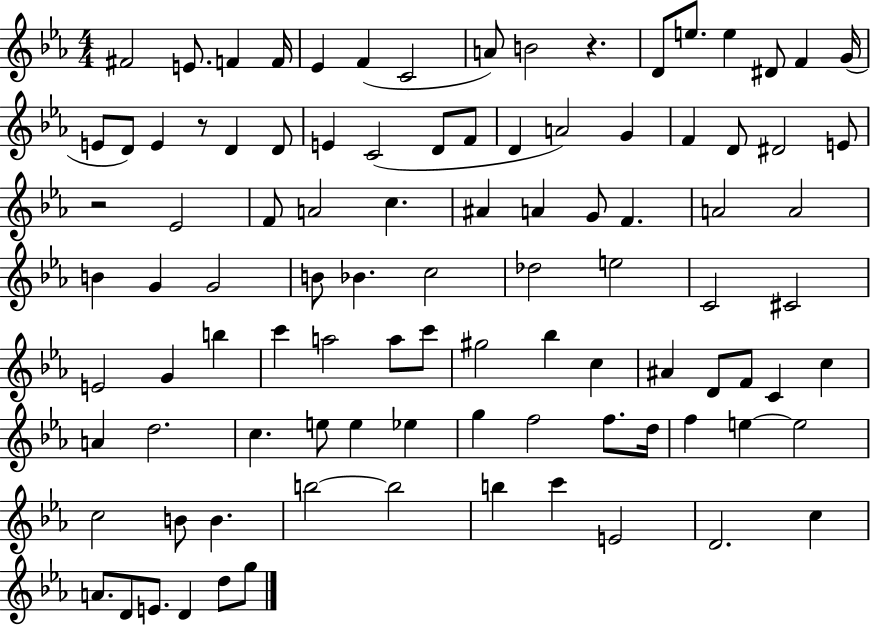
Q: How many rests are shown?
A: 3